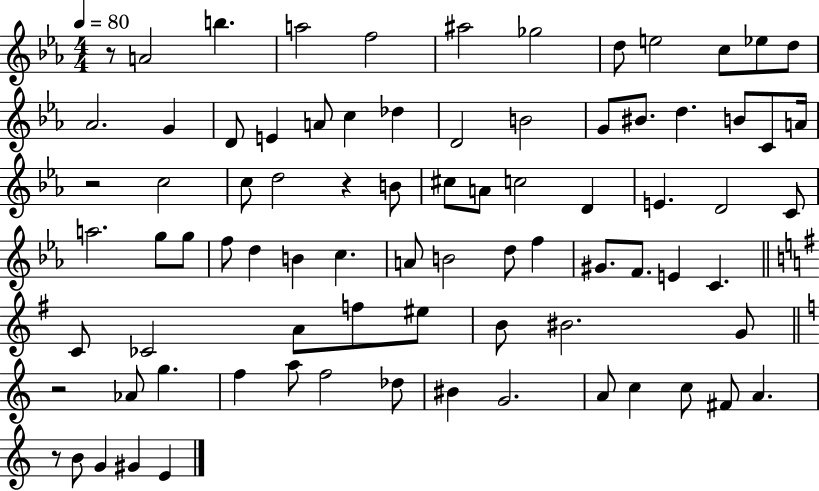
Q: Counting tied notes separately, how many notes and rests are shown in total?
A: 82